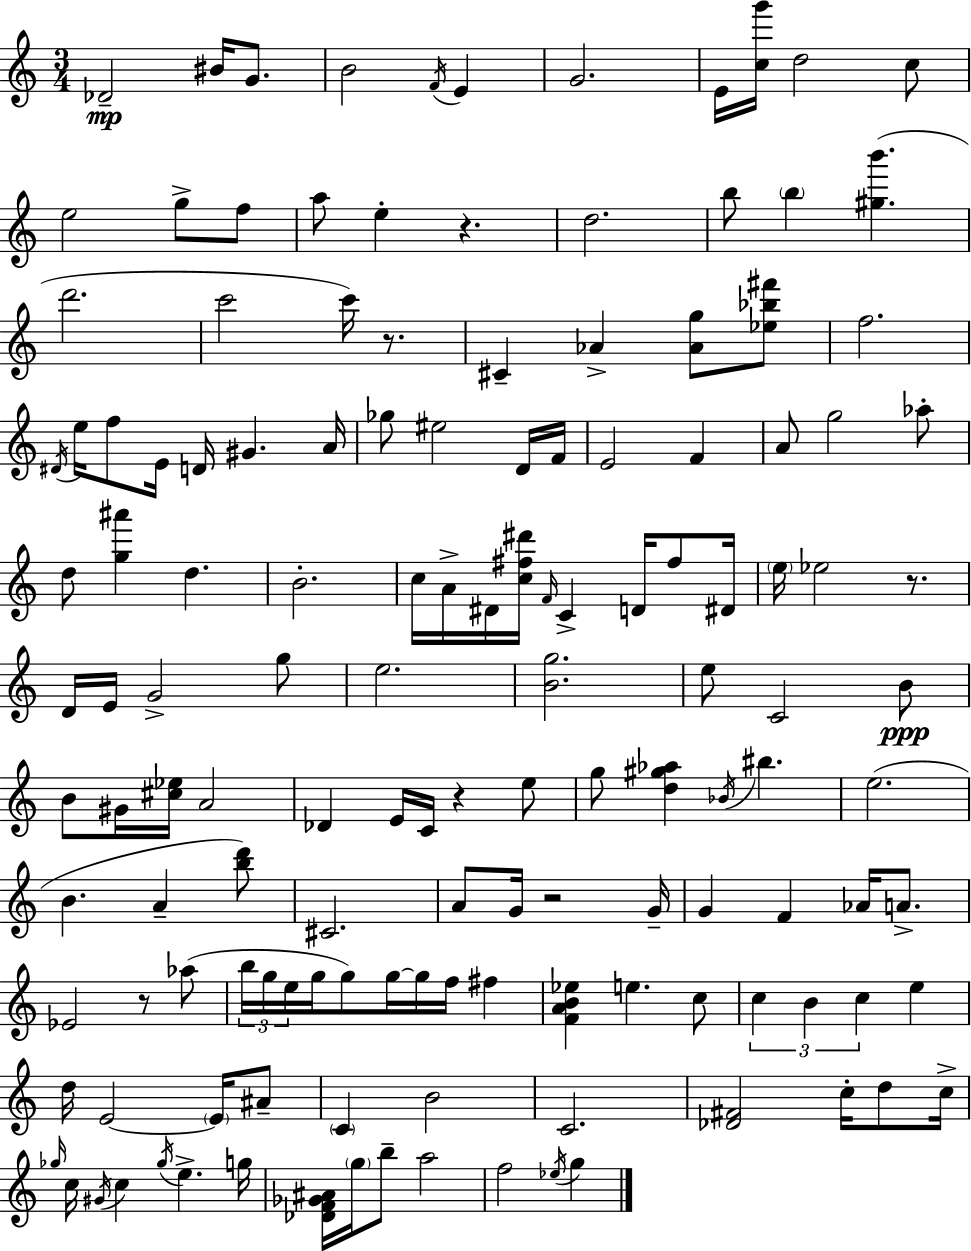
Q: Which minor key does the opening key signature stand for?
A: A minor